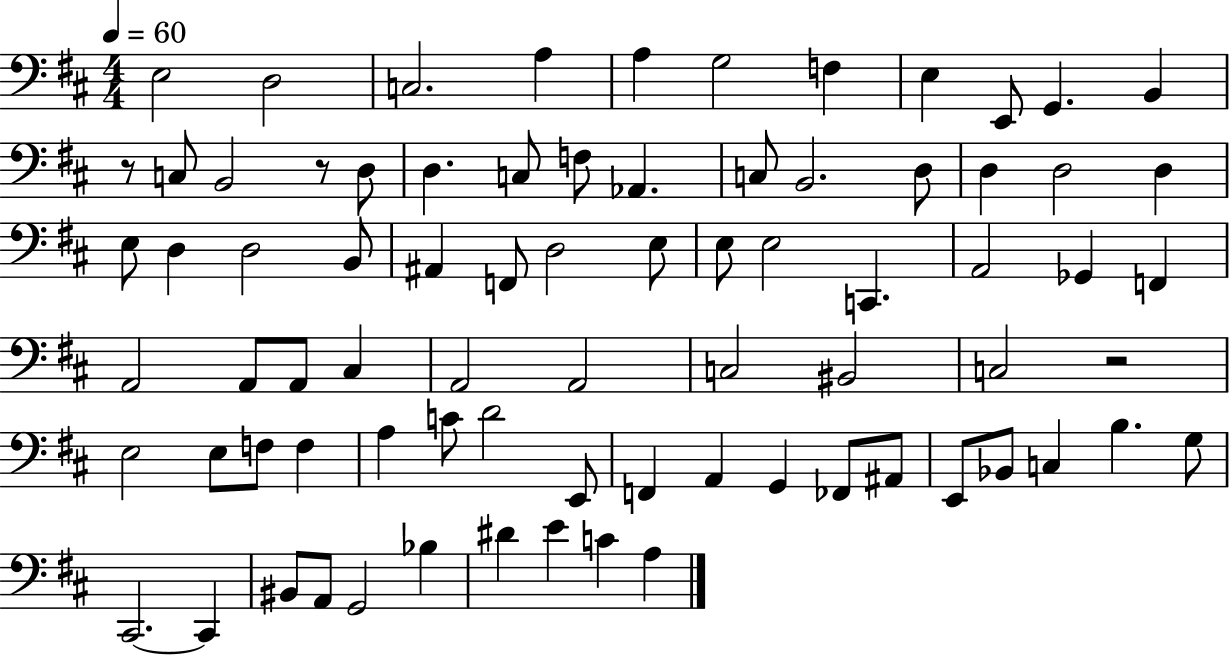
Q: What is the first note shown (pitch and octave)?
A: E3